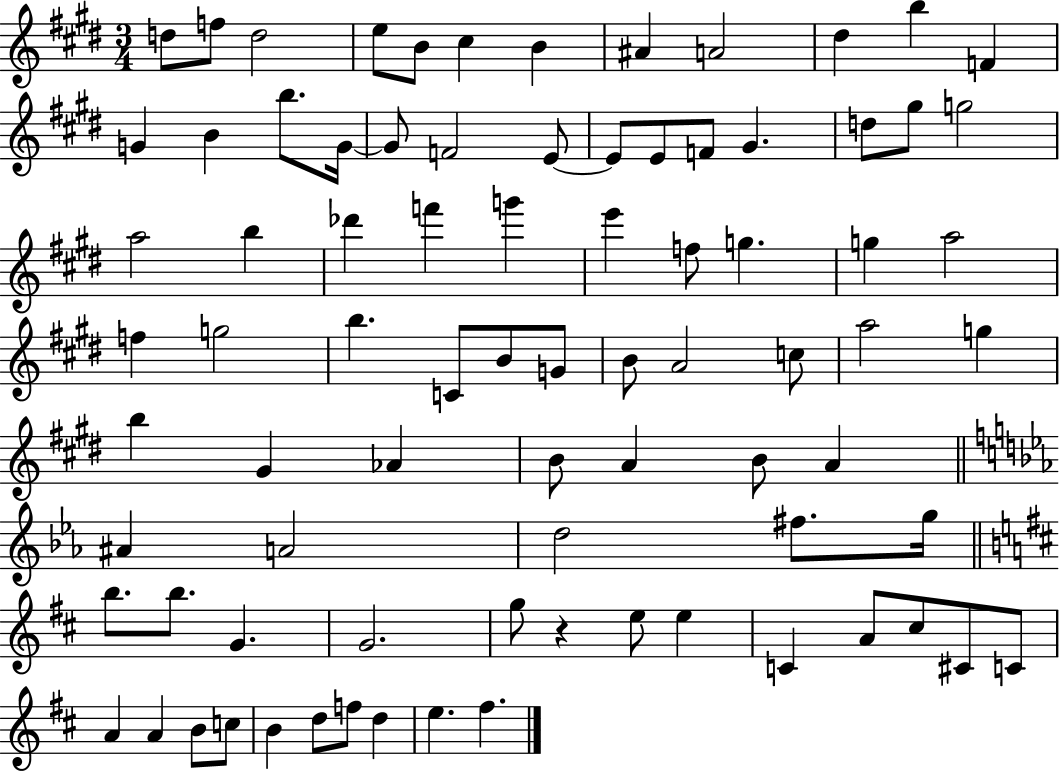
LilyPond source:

{
  \clef treble
  \numericTimeSignature
  \time 3/4
  \key e \major
  d''8 f''8 d''2 | e''8 b'8 cis''4 b'4 | ais'4 a'2 | dis''4 b''4 f'4 | \break g'4 b'4 b''8. g'16~ | g'8 f'2 e'8~ | e'8 e'8 f'8 gis'4. | d''8 gis''8 g''2 | \break a''2 b''4 | des'''4 f'''4 g'''4 | e'''4 f''8 g''4. | g''4 a''2 | \break f''4 g''2 | b''4. c'8 b'8 g'8 | b'8 a'2 c''8 | a''2 g''4 | \break b''4 gis'4 aes'4 | b'8 a'4 b'8 a'4 | \bar "||" \break \key c \minor ais'4 a'2 | d''2 fis''8. g''16 | \bar "||" \break \key b \minor b''8. b''8. g'4. | g'2. | g''8 r4 e''8 e''4 | c'4 a'8 cis''8 cis'8 c'8 | \break a'4 a'4 b'8 c''8 | b'4 d''8 f''8 d''4 | e''4. fis''4. | \bar "|."
}